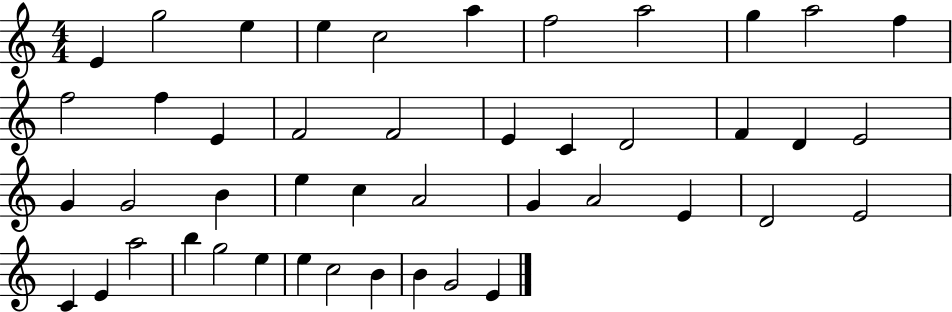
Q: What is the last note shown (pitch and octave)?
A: E4